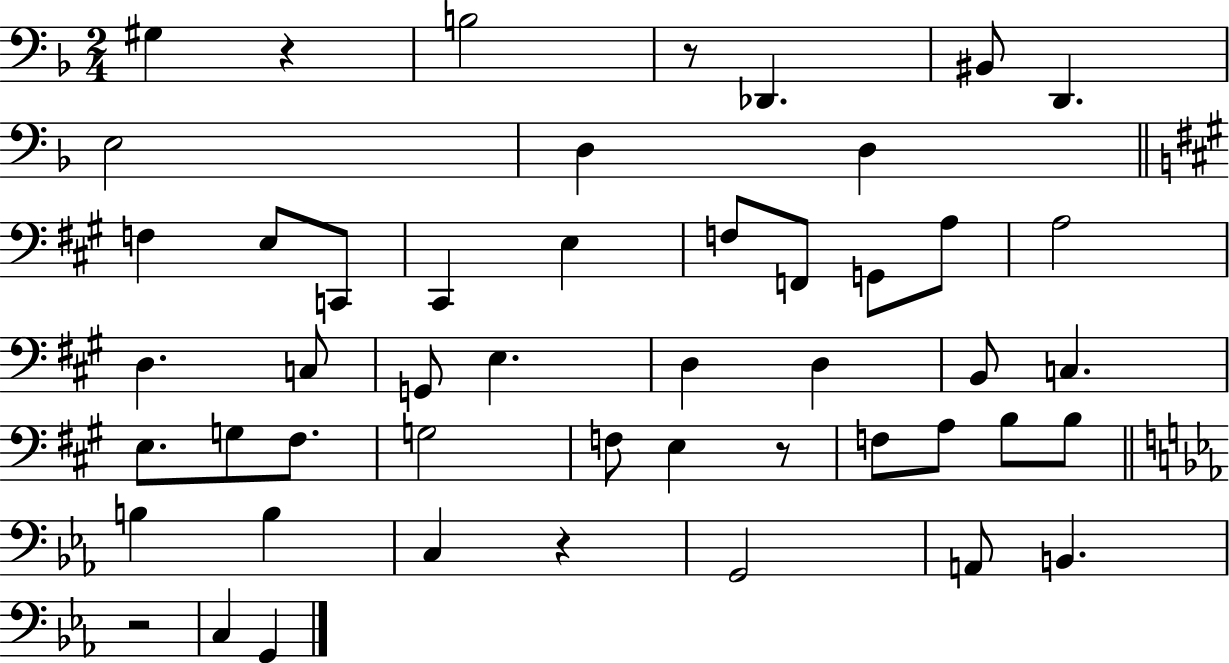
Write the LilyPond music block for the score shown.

{
  \clef bass
  \numericTimeSignature
  \time 2/4
  \key f \major
  gis4 r4 | b2 | r8 des,4. | bis,8 d,4. | \break e2 | d4 d4 | \bar "||" \break \key a \major f4 e8 c,8 | cis,4 e4 | f8 f,8 g,8 a8 | a2 | \break d4. c8 | g,8 e4. | d4 d4 | b,8 c4. | \break e8. g8 fis8. | g2 | f8 e4 r8 | f8 a8 b8 b8 | \break \bar "||" \break \key ees \major b4 b4 | c4 r4 | g,2 | a,8 b,4. | \break r2 | c4 g,4 | \bar "|."
}